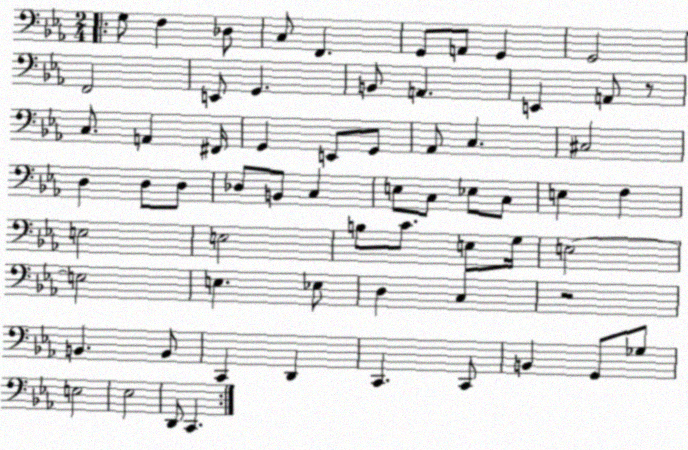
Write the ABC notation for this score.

X:1
T:
M:2/4
L:1/8
K:Eb clef=bass
|: G, F,2 _D, | C, F,,3 | G,, =A,, G,,2 | G,,4 |
F,,4 | =E,, G,,3 | =B,, =A,,3 | =E,,2 =A,, z |
C,3/2 =A,,2 ^F,,/2 | G,,2 =E,, G,, | A,, C,3 | ^C,4 |
D,2 D, D, | _D, =B,, C,2 | =E, C, _E, C, | =E,2 F,2 |
=E,4 | =E,4 | =B, C3/2 =E, G,/2 | =E,4- |
=E,4 | =E,3 _E, | D,2 C,2 | z4 |
=B,,3 =B,, | C,,2 D,,2 | C,,3 C,, | =B,,2 G,, _G, |
=E,4 | E,4 | D,, C,,3 :|